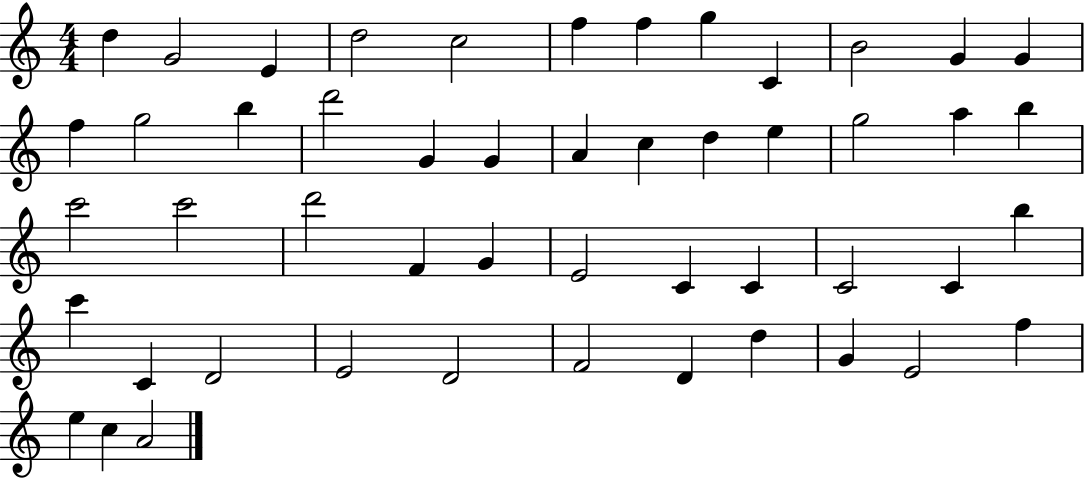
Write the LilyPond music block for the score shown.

{
  \clef treble
  \numericTimeSignature
  \time 4/4
  \key c \major
  d''4 g'2 e'4 | d''2 c''2 | f''4 f''4 g''4 c'4 | b'2 g'4 g'4 | \break f''4 g''2 b''4 | d'''2 g'4 g'4 | a'4 c''4 d''4 e''4 | g''2 a''4 b''4 | \break c'''2 c'''2 | d'''2 f'4 g'4 | e'2 c'4 c'4 | c'2 c'4 b''4 | \break c'''4 c'4 d'2 | e'2 d'2 | f'2 d'4 d''4 | g'4 e'2 f''4 | \break e''4 c''4 a'2 | \bar "|."
}